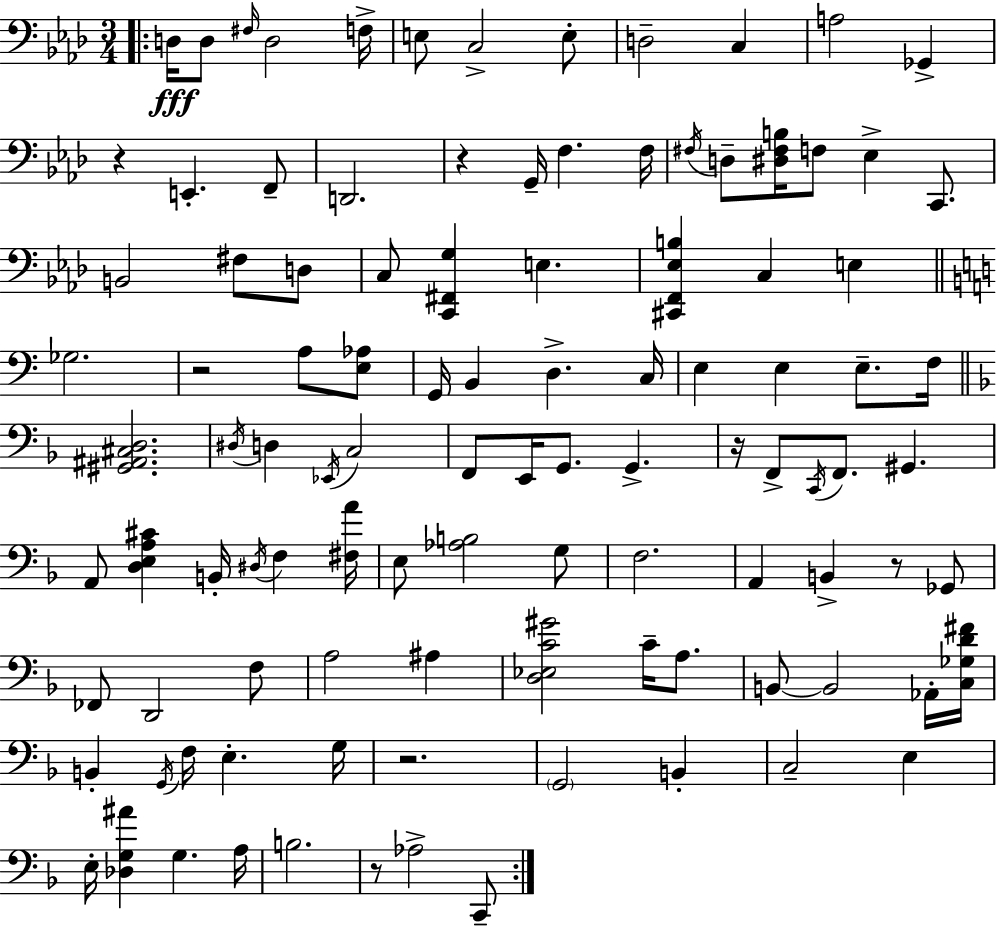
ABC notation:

X:1
T:
M:3/4
L:1/8
K:Ab clef=bass
|: !fff!=D,/2 =D, {^F,/2} =D,4 !accent!=F,/2 | =E, !accent!C,4 .=E, | !tenuto!=D,4 C,2 | =A,4 !accent!_G,,2 |
z2 .=E,,3 !tenuto!F,, | =D,,6 | z2 !tenuto!G,,/2 F,3 F,/2 | {/^F,/2} !tenuto!=D, [^D,^F,=B,]/2 =F, !accent!E,2 C,,3/2 |
=B,,4 ^F, =D, | C, [C,,^F,,G,]2 =E,3 | [^C,,F,,E,=B,]2 =C,2 =E,2 ||
K:C clef=bass
_G,6 | z4 A, [E,_A,] | G,,/2 B,,2 !accent!D,3 C,/2 | E,2 E,2 !tenuto!E,3/2 F,/2 ||
K:Dm clef=bass
[^G,,^A,,^C,D,]6 | {/^D,/2} =D,2 {/_E,,/2} C,4 | F,, E,,/2 G,,3/2 !accent!G,,3 | z/2 !accent!F,, {/C,,/2} F,,3/2 ^G,,3 |
A,, [D,E,A,^C]2 .=B,,/2 {/^D,/2} F,2 [^F,A]/2 | E, [_A,=B,]4 G, | F,6 | A,,2 !accent!=B,,2 z _G,, |
_F,, D,,4 =F, | A,4 ^A,2 | [D,_E,C^G]4 !tenuto!C/2 A,3/2 | =B,,- =B,,4 ._A,,/2 [C,_G,D^F]/2 |
.=B,,2 {/G,,/2} F,/2 .E,3 G,/2 | z6 | G,,4 .=B,,2 | !tenuto!C,4 E,2 |
.E,/2 [_D,G,^A]2 G,3 =A,/2 | =B,6 | z !accent!_A,4 !tenuto!C,, :|